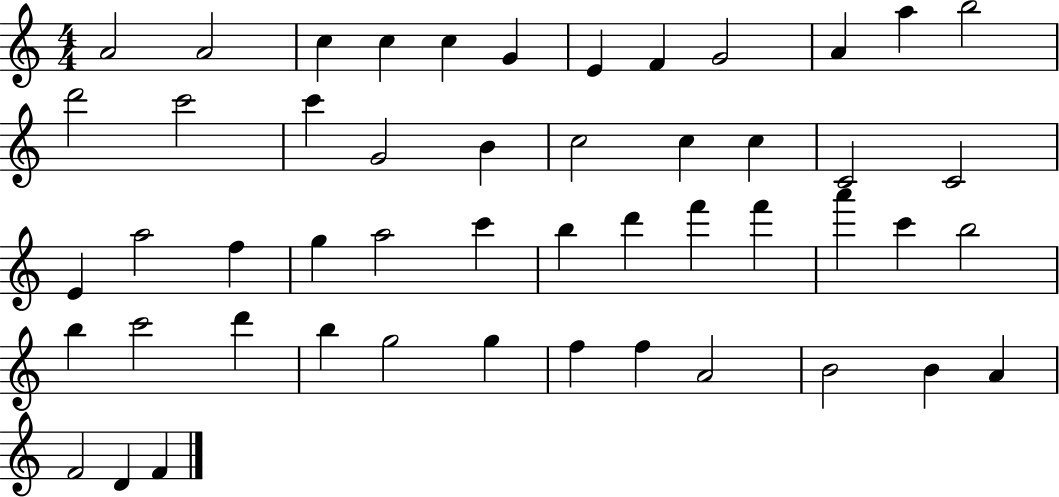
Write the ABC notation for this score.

X:1
T:
M:4/4
L:1/8
K:C
A4 A4 | c2 c2 c2 G2 | E2 F2 G4 | A2 a2 b4 |
d'4 c'4 | c'2 G4 B2 | c4 c2 c2 | C4 C4 |
E2 a4 f2 | g2 a4 c'2 | b2 d'2 f'2 f'2 | a'2 c'2 b4 |
b2 c'4 d'2 | b2 g4 g2 | f2 f2 A4 | B4 B2 A2 |
F4 D2 F2 |]